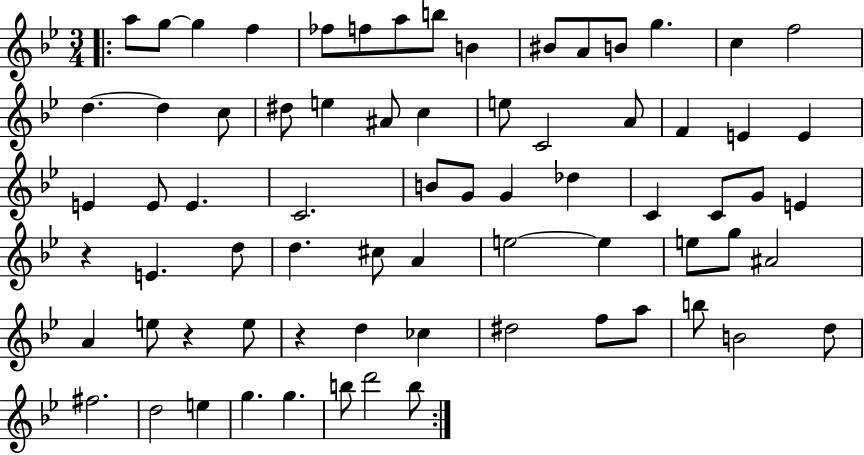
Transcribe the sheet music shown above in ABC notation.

X:1
T:
M:3/4
L:1/8
K:Bb
|: a g- g2 f2 | _f =f a =b =B2 | ^B A =B g3 | c2 f4 |
d3- d2 c | ^d =e2 ^A c2 | =e C4 A | F2 =E2 =E2 |
=E2 =E =E3 | C6 | =B G G2 _d2 | C2 C G =E2 |
z2 =E3 d | d3 ^c A2 | =e4- =e2 | =e g ^A4 |
A2 =e z2 =e | z2 d2 _c2 | ^d4 f a | =b =B4 d |
^f6 | d4 =e2 | g3 g3 | =b d'4 =b :|